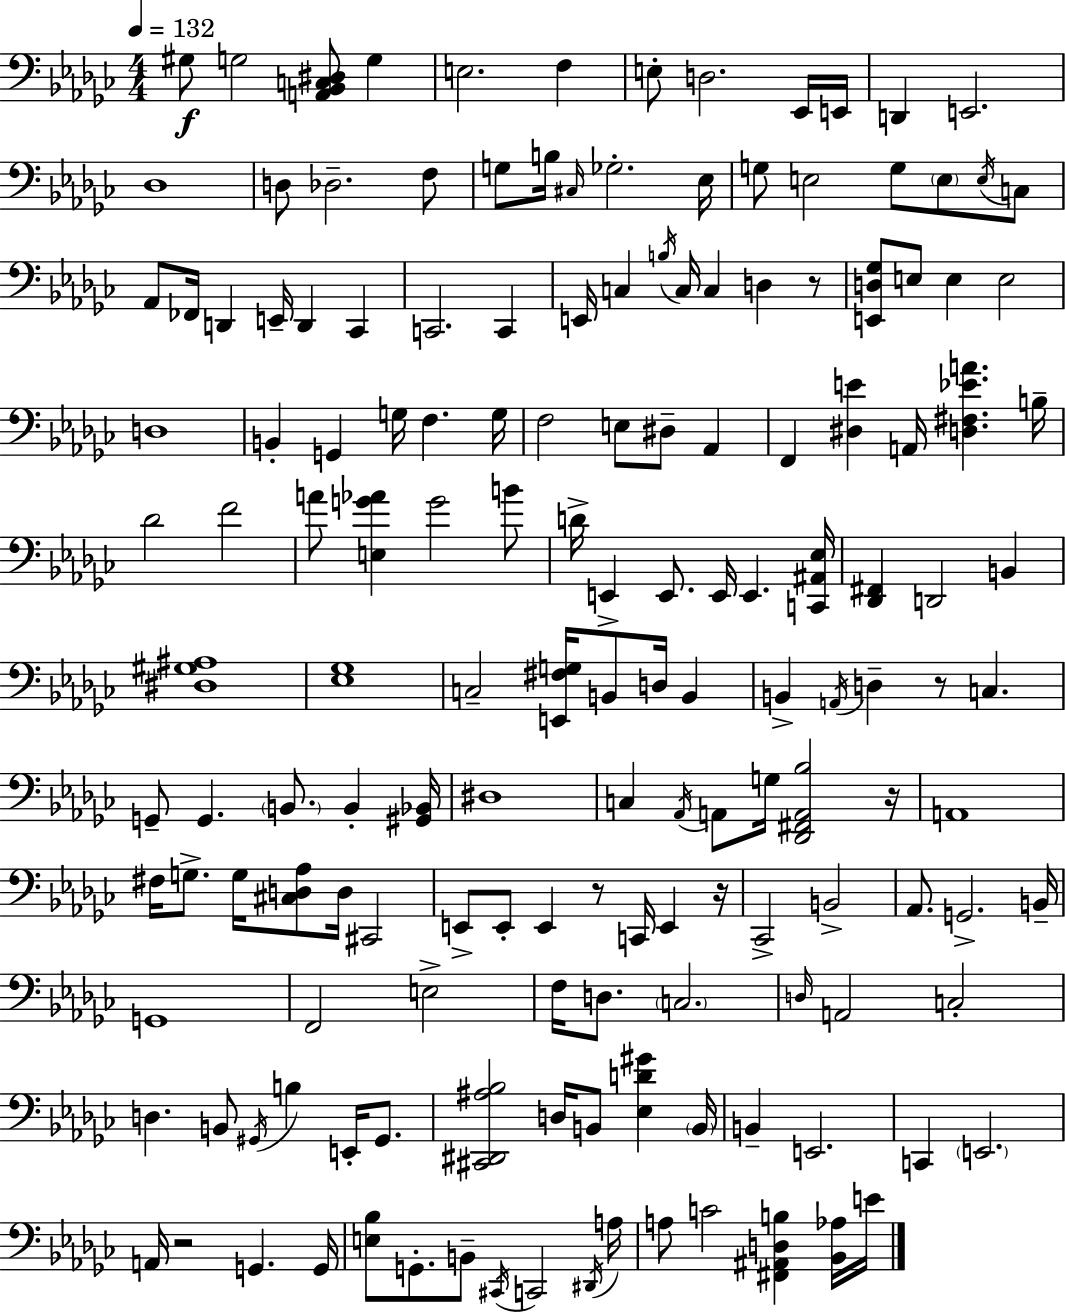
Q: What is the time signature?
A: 4/4